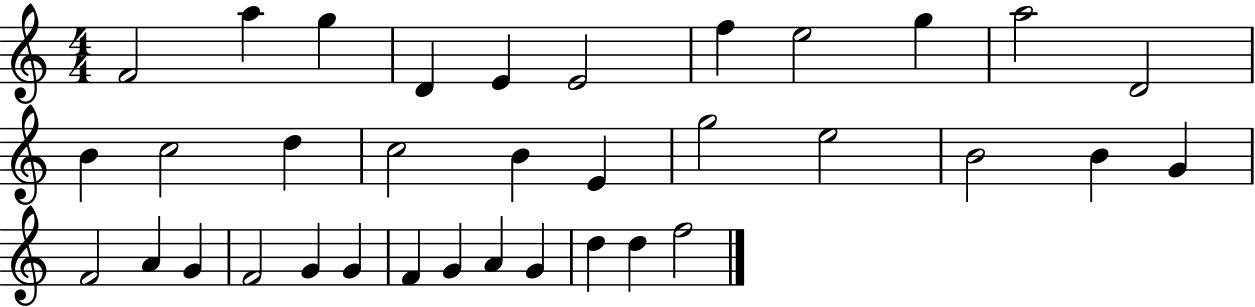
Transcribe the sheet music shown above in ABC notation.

X:1
T:
M:4/4
L:1/8
K:C
F4 a2 g2 | D2 E2 E4 | f2 e4 g2 | a4 D4 |
B2 c4 d2 | c4 B2 E2 | g4 e4 | B4 B2 G2 |
F4 A2 G2 | F4 G2 G2 | F2 G2 A2 G2 | d2 d2 f4 |]